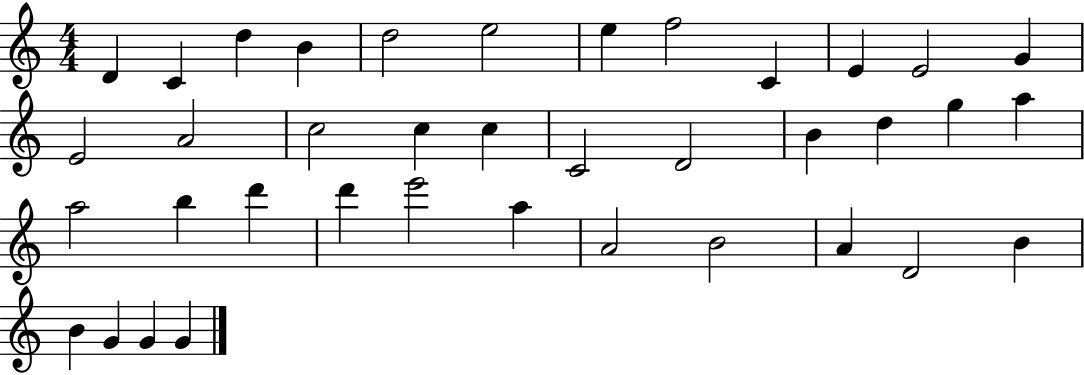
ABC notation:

X:1
T:
M:4/4
L:1/8
K:C
D2 C2 d2 B2 | d4 e4 | e2 f4 C2 | E2 E4 G2 |
E4 A4 | c4 c2 c2 | C4 D4 | B2 d2 g2 a2 |
a4 b2 d'2 | d'2 e'4 a2 | A4 B4 | A2 D4 B2 |
B2 G2 G2 G2 |]